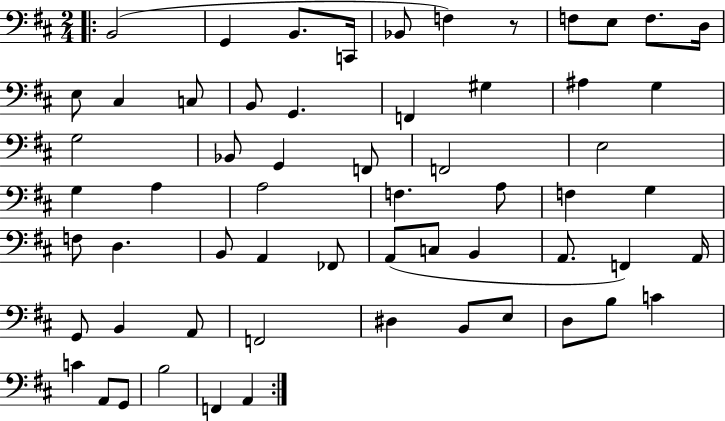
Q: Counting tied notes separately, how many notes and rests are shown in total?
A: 60